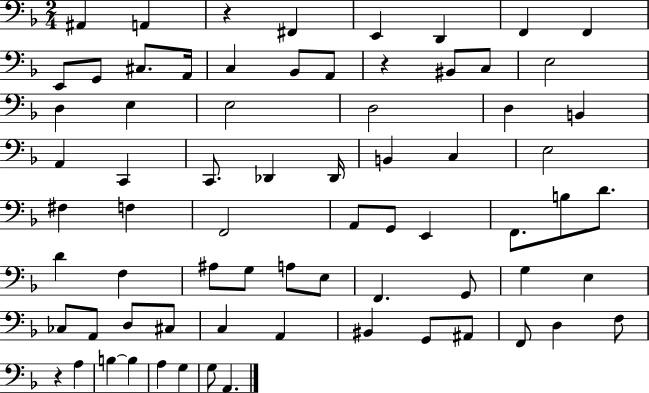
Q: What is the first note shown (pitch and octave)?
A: A#2